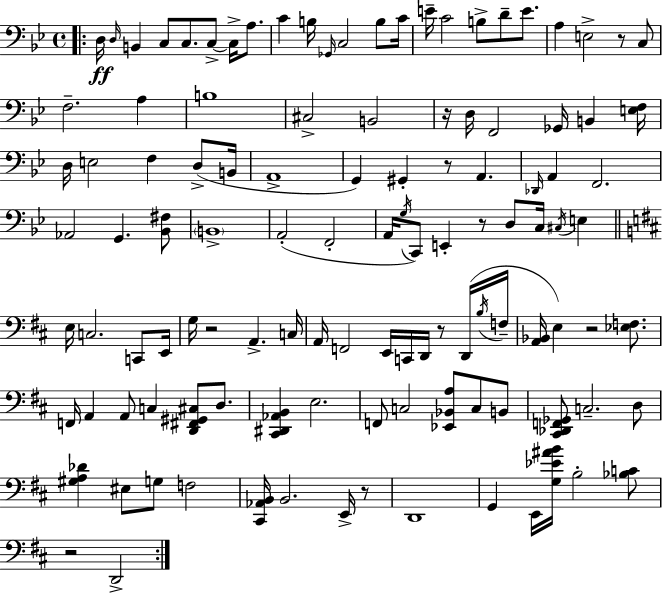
{
  \clef bass
  \time 4/4
  \defaultTimeSignature
  \key g \minor
  \repeat volta 2 { \bar ".|:" d16\ff \grace { d16 } b,4 c8 c8. c8->~ c16-> a8. | c'4 b16 \grace { ges,16 } c2 b8 c'16 | e'16-- c'2 b8-> d'8-- e'8. | a4 e2-> r8 c8 | \break f2.-- a4 | b1 | cis2-> b,2 | r16 d16 f,2 ges,16 b,4 <e f>16 | \break d16 e2 f4 d8->( b,16 | a,1-> | g,4) gis,4-. r8 a,4. | \grace { des,16 } a,4 f,2. | \break aes,2 g,4. <bes, fis>8 | \parenthesize b,1-> | a,2-.( f,2-. | a,16 \acciaccatura { g16 } c,8) e,4-. r8 d8 c16 \acciaccatura { cis16 } e4 | \break \bar "||" \break \key b \minor e16 c2. c,8 e,16 | g16 r2 a,4.-> c16 | a,16 f,2 e,16 c,16 d,16 r8 d,16( \acciaccatura { b16 } f16-- | <a, bes,>16 e4) r2 <ees f>8. | \break f,16 a,4 a,8 c4 <d, fis, gis, cis>8 d8. | <cis, dis, aes, b,>4 e2. | f,8 c2 <ees, bes, a>8 c8 b,8 | <cis, des, f, ges,>8 c2.-- d8 | \break <gis a des'>4 eis8 g8 f2 | <cis, aes, b,>16 b,2. e,16-> r8 | d,1 | g,4 e,16 <g ees' ais' b'>16 b2-. <bes c'>8 | \break r2 d,2-> | }
}